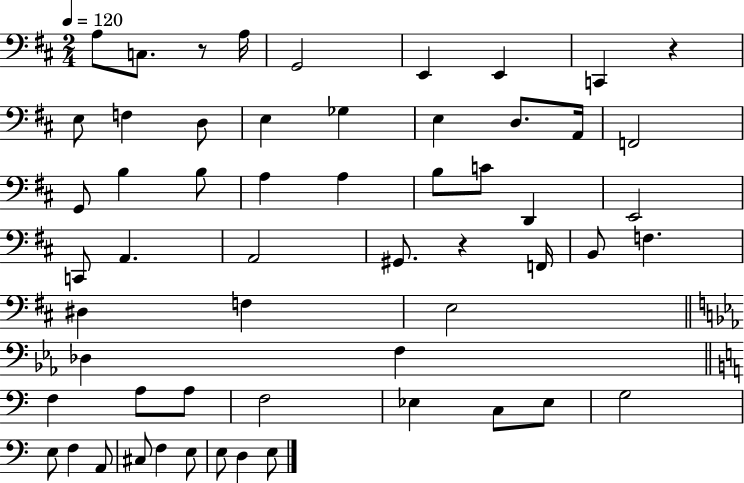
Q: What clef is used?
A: bass